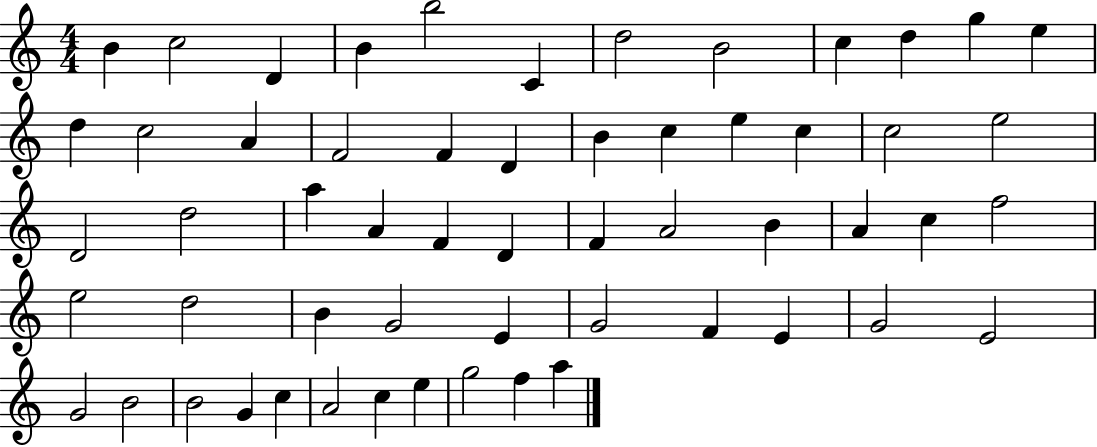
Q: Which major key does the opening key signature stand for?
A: C major